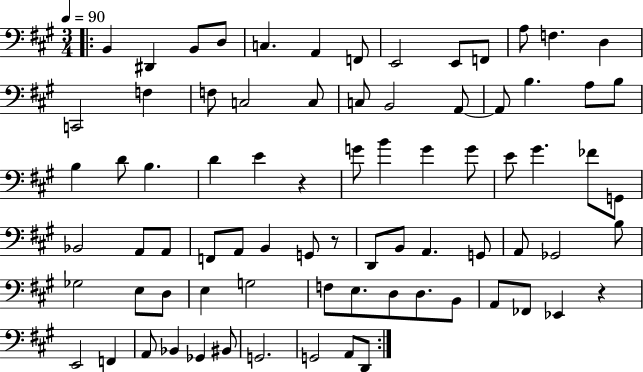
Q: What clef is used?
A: bass